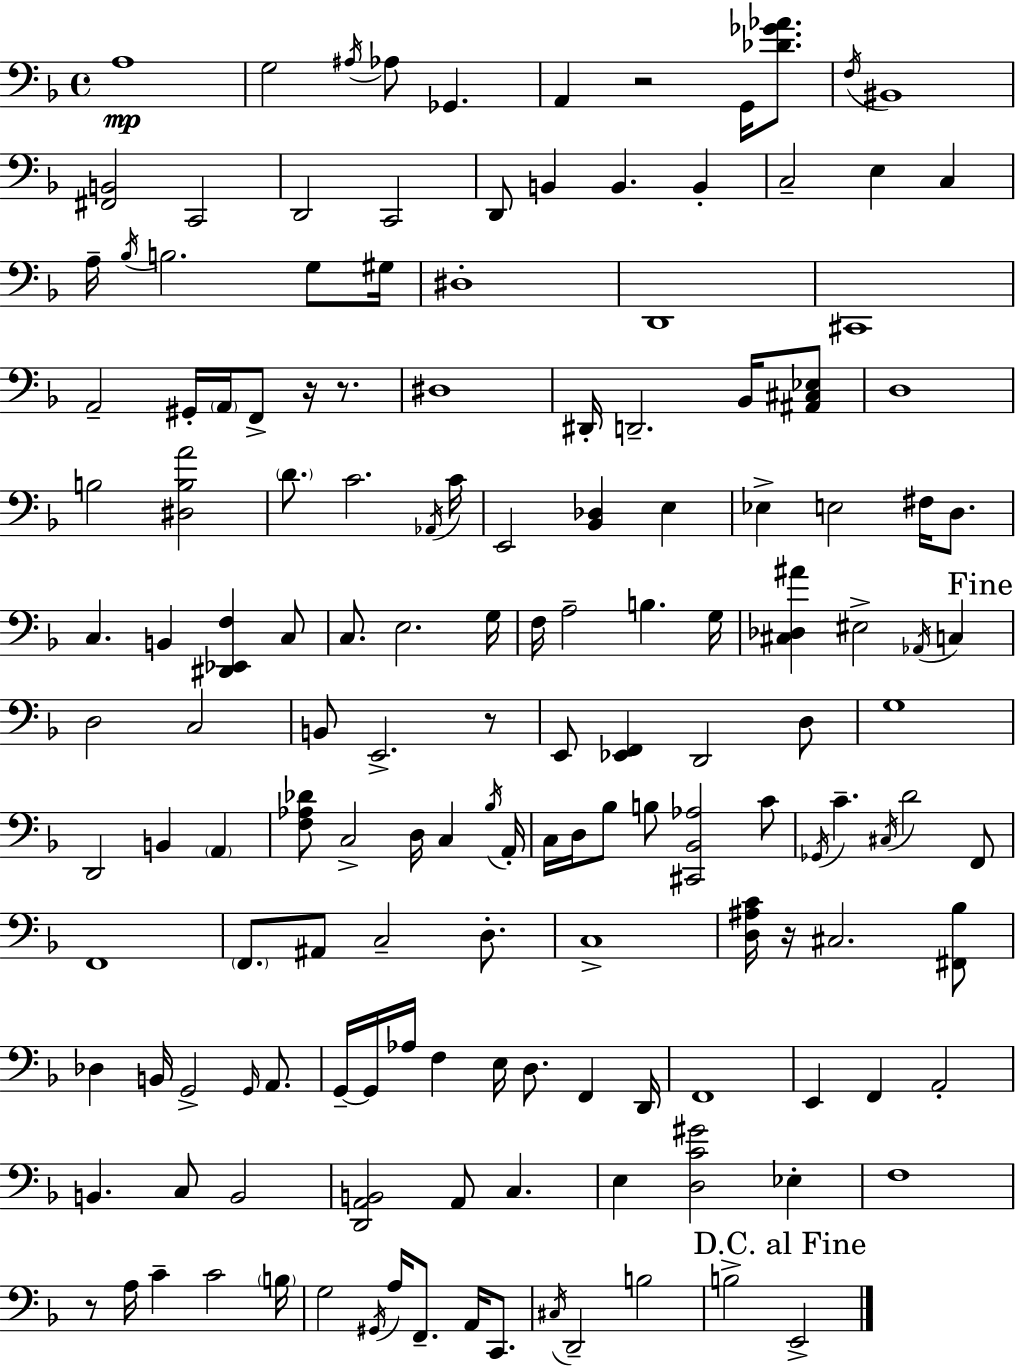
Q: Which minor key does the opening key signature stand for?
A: D minor